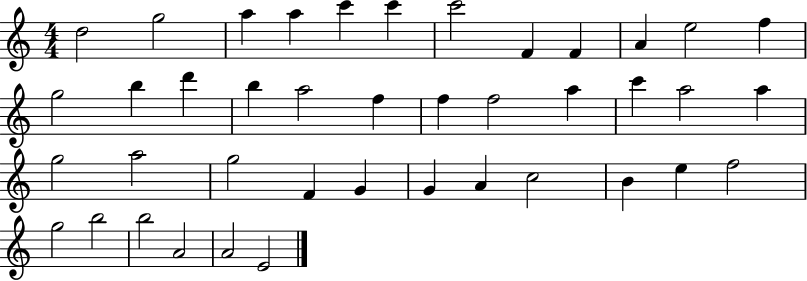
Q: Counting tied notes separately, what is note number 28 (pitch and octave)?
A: F4